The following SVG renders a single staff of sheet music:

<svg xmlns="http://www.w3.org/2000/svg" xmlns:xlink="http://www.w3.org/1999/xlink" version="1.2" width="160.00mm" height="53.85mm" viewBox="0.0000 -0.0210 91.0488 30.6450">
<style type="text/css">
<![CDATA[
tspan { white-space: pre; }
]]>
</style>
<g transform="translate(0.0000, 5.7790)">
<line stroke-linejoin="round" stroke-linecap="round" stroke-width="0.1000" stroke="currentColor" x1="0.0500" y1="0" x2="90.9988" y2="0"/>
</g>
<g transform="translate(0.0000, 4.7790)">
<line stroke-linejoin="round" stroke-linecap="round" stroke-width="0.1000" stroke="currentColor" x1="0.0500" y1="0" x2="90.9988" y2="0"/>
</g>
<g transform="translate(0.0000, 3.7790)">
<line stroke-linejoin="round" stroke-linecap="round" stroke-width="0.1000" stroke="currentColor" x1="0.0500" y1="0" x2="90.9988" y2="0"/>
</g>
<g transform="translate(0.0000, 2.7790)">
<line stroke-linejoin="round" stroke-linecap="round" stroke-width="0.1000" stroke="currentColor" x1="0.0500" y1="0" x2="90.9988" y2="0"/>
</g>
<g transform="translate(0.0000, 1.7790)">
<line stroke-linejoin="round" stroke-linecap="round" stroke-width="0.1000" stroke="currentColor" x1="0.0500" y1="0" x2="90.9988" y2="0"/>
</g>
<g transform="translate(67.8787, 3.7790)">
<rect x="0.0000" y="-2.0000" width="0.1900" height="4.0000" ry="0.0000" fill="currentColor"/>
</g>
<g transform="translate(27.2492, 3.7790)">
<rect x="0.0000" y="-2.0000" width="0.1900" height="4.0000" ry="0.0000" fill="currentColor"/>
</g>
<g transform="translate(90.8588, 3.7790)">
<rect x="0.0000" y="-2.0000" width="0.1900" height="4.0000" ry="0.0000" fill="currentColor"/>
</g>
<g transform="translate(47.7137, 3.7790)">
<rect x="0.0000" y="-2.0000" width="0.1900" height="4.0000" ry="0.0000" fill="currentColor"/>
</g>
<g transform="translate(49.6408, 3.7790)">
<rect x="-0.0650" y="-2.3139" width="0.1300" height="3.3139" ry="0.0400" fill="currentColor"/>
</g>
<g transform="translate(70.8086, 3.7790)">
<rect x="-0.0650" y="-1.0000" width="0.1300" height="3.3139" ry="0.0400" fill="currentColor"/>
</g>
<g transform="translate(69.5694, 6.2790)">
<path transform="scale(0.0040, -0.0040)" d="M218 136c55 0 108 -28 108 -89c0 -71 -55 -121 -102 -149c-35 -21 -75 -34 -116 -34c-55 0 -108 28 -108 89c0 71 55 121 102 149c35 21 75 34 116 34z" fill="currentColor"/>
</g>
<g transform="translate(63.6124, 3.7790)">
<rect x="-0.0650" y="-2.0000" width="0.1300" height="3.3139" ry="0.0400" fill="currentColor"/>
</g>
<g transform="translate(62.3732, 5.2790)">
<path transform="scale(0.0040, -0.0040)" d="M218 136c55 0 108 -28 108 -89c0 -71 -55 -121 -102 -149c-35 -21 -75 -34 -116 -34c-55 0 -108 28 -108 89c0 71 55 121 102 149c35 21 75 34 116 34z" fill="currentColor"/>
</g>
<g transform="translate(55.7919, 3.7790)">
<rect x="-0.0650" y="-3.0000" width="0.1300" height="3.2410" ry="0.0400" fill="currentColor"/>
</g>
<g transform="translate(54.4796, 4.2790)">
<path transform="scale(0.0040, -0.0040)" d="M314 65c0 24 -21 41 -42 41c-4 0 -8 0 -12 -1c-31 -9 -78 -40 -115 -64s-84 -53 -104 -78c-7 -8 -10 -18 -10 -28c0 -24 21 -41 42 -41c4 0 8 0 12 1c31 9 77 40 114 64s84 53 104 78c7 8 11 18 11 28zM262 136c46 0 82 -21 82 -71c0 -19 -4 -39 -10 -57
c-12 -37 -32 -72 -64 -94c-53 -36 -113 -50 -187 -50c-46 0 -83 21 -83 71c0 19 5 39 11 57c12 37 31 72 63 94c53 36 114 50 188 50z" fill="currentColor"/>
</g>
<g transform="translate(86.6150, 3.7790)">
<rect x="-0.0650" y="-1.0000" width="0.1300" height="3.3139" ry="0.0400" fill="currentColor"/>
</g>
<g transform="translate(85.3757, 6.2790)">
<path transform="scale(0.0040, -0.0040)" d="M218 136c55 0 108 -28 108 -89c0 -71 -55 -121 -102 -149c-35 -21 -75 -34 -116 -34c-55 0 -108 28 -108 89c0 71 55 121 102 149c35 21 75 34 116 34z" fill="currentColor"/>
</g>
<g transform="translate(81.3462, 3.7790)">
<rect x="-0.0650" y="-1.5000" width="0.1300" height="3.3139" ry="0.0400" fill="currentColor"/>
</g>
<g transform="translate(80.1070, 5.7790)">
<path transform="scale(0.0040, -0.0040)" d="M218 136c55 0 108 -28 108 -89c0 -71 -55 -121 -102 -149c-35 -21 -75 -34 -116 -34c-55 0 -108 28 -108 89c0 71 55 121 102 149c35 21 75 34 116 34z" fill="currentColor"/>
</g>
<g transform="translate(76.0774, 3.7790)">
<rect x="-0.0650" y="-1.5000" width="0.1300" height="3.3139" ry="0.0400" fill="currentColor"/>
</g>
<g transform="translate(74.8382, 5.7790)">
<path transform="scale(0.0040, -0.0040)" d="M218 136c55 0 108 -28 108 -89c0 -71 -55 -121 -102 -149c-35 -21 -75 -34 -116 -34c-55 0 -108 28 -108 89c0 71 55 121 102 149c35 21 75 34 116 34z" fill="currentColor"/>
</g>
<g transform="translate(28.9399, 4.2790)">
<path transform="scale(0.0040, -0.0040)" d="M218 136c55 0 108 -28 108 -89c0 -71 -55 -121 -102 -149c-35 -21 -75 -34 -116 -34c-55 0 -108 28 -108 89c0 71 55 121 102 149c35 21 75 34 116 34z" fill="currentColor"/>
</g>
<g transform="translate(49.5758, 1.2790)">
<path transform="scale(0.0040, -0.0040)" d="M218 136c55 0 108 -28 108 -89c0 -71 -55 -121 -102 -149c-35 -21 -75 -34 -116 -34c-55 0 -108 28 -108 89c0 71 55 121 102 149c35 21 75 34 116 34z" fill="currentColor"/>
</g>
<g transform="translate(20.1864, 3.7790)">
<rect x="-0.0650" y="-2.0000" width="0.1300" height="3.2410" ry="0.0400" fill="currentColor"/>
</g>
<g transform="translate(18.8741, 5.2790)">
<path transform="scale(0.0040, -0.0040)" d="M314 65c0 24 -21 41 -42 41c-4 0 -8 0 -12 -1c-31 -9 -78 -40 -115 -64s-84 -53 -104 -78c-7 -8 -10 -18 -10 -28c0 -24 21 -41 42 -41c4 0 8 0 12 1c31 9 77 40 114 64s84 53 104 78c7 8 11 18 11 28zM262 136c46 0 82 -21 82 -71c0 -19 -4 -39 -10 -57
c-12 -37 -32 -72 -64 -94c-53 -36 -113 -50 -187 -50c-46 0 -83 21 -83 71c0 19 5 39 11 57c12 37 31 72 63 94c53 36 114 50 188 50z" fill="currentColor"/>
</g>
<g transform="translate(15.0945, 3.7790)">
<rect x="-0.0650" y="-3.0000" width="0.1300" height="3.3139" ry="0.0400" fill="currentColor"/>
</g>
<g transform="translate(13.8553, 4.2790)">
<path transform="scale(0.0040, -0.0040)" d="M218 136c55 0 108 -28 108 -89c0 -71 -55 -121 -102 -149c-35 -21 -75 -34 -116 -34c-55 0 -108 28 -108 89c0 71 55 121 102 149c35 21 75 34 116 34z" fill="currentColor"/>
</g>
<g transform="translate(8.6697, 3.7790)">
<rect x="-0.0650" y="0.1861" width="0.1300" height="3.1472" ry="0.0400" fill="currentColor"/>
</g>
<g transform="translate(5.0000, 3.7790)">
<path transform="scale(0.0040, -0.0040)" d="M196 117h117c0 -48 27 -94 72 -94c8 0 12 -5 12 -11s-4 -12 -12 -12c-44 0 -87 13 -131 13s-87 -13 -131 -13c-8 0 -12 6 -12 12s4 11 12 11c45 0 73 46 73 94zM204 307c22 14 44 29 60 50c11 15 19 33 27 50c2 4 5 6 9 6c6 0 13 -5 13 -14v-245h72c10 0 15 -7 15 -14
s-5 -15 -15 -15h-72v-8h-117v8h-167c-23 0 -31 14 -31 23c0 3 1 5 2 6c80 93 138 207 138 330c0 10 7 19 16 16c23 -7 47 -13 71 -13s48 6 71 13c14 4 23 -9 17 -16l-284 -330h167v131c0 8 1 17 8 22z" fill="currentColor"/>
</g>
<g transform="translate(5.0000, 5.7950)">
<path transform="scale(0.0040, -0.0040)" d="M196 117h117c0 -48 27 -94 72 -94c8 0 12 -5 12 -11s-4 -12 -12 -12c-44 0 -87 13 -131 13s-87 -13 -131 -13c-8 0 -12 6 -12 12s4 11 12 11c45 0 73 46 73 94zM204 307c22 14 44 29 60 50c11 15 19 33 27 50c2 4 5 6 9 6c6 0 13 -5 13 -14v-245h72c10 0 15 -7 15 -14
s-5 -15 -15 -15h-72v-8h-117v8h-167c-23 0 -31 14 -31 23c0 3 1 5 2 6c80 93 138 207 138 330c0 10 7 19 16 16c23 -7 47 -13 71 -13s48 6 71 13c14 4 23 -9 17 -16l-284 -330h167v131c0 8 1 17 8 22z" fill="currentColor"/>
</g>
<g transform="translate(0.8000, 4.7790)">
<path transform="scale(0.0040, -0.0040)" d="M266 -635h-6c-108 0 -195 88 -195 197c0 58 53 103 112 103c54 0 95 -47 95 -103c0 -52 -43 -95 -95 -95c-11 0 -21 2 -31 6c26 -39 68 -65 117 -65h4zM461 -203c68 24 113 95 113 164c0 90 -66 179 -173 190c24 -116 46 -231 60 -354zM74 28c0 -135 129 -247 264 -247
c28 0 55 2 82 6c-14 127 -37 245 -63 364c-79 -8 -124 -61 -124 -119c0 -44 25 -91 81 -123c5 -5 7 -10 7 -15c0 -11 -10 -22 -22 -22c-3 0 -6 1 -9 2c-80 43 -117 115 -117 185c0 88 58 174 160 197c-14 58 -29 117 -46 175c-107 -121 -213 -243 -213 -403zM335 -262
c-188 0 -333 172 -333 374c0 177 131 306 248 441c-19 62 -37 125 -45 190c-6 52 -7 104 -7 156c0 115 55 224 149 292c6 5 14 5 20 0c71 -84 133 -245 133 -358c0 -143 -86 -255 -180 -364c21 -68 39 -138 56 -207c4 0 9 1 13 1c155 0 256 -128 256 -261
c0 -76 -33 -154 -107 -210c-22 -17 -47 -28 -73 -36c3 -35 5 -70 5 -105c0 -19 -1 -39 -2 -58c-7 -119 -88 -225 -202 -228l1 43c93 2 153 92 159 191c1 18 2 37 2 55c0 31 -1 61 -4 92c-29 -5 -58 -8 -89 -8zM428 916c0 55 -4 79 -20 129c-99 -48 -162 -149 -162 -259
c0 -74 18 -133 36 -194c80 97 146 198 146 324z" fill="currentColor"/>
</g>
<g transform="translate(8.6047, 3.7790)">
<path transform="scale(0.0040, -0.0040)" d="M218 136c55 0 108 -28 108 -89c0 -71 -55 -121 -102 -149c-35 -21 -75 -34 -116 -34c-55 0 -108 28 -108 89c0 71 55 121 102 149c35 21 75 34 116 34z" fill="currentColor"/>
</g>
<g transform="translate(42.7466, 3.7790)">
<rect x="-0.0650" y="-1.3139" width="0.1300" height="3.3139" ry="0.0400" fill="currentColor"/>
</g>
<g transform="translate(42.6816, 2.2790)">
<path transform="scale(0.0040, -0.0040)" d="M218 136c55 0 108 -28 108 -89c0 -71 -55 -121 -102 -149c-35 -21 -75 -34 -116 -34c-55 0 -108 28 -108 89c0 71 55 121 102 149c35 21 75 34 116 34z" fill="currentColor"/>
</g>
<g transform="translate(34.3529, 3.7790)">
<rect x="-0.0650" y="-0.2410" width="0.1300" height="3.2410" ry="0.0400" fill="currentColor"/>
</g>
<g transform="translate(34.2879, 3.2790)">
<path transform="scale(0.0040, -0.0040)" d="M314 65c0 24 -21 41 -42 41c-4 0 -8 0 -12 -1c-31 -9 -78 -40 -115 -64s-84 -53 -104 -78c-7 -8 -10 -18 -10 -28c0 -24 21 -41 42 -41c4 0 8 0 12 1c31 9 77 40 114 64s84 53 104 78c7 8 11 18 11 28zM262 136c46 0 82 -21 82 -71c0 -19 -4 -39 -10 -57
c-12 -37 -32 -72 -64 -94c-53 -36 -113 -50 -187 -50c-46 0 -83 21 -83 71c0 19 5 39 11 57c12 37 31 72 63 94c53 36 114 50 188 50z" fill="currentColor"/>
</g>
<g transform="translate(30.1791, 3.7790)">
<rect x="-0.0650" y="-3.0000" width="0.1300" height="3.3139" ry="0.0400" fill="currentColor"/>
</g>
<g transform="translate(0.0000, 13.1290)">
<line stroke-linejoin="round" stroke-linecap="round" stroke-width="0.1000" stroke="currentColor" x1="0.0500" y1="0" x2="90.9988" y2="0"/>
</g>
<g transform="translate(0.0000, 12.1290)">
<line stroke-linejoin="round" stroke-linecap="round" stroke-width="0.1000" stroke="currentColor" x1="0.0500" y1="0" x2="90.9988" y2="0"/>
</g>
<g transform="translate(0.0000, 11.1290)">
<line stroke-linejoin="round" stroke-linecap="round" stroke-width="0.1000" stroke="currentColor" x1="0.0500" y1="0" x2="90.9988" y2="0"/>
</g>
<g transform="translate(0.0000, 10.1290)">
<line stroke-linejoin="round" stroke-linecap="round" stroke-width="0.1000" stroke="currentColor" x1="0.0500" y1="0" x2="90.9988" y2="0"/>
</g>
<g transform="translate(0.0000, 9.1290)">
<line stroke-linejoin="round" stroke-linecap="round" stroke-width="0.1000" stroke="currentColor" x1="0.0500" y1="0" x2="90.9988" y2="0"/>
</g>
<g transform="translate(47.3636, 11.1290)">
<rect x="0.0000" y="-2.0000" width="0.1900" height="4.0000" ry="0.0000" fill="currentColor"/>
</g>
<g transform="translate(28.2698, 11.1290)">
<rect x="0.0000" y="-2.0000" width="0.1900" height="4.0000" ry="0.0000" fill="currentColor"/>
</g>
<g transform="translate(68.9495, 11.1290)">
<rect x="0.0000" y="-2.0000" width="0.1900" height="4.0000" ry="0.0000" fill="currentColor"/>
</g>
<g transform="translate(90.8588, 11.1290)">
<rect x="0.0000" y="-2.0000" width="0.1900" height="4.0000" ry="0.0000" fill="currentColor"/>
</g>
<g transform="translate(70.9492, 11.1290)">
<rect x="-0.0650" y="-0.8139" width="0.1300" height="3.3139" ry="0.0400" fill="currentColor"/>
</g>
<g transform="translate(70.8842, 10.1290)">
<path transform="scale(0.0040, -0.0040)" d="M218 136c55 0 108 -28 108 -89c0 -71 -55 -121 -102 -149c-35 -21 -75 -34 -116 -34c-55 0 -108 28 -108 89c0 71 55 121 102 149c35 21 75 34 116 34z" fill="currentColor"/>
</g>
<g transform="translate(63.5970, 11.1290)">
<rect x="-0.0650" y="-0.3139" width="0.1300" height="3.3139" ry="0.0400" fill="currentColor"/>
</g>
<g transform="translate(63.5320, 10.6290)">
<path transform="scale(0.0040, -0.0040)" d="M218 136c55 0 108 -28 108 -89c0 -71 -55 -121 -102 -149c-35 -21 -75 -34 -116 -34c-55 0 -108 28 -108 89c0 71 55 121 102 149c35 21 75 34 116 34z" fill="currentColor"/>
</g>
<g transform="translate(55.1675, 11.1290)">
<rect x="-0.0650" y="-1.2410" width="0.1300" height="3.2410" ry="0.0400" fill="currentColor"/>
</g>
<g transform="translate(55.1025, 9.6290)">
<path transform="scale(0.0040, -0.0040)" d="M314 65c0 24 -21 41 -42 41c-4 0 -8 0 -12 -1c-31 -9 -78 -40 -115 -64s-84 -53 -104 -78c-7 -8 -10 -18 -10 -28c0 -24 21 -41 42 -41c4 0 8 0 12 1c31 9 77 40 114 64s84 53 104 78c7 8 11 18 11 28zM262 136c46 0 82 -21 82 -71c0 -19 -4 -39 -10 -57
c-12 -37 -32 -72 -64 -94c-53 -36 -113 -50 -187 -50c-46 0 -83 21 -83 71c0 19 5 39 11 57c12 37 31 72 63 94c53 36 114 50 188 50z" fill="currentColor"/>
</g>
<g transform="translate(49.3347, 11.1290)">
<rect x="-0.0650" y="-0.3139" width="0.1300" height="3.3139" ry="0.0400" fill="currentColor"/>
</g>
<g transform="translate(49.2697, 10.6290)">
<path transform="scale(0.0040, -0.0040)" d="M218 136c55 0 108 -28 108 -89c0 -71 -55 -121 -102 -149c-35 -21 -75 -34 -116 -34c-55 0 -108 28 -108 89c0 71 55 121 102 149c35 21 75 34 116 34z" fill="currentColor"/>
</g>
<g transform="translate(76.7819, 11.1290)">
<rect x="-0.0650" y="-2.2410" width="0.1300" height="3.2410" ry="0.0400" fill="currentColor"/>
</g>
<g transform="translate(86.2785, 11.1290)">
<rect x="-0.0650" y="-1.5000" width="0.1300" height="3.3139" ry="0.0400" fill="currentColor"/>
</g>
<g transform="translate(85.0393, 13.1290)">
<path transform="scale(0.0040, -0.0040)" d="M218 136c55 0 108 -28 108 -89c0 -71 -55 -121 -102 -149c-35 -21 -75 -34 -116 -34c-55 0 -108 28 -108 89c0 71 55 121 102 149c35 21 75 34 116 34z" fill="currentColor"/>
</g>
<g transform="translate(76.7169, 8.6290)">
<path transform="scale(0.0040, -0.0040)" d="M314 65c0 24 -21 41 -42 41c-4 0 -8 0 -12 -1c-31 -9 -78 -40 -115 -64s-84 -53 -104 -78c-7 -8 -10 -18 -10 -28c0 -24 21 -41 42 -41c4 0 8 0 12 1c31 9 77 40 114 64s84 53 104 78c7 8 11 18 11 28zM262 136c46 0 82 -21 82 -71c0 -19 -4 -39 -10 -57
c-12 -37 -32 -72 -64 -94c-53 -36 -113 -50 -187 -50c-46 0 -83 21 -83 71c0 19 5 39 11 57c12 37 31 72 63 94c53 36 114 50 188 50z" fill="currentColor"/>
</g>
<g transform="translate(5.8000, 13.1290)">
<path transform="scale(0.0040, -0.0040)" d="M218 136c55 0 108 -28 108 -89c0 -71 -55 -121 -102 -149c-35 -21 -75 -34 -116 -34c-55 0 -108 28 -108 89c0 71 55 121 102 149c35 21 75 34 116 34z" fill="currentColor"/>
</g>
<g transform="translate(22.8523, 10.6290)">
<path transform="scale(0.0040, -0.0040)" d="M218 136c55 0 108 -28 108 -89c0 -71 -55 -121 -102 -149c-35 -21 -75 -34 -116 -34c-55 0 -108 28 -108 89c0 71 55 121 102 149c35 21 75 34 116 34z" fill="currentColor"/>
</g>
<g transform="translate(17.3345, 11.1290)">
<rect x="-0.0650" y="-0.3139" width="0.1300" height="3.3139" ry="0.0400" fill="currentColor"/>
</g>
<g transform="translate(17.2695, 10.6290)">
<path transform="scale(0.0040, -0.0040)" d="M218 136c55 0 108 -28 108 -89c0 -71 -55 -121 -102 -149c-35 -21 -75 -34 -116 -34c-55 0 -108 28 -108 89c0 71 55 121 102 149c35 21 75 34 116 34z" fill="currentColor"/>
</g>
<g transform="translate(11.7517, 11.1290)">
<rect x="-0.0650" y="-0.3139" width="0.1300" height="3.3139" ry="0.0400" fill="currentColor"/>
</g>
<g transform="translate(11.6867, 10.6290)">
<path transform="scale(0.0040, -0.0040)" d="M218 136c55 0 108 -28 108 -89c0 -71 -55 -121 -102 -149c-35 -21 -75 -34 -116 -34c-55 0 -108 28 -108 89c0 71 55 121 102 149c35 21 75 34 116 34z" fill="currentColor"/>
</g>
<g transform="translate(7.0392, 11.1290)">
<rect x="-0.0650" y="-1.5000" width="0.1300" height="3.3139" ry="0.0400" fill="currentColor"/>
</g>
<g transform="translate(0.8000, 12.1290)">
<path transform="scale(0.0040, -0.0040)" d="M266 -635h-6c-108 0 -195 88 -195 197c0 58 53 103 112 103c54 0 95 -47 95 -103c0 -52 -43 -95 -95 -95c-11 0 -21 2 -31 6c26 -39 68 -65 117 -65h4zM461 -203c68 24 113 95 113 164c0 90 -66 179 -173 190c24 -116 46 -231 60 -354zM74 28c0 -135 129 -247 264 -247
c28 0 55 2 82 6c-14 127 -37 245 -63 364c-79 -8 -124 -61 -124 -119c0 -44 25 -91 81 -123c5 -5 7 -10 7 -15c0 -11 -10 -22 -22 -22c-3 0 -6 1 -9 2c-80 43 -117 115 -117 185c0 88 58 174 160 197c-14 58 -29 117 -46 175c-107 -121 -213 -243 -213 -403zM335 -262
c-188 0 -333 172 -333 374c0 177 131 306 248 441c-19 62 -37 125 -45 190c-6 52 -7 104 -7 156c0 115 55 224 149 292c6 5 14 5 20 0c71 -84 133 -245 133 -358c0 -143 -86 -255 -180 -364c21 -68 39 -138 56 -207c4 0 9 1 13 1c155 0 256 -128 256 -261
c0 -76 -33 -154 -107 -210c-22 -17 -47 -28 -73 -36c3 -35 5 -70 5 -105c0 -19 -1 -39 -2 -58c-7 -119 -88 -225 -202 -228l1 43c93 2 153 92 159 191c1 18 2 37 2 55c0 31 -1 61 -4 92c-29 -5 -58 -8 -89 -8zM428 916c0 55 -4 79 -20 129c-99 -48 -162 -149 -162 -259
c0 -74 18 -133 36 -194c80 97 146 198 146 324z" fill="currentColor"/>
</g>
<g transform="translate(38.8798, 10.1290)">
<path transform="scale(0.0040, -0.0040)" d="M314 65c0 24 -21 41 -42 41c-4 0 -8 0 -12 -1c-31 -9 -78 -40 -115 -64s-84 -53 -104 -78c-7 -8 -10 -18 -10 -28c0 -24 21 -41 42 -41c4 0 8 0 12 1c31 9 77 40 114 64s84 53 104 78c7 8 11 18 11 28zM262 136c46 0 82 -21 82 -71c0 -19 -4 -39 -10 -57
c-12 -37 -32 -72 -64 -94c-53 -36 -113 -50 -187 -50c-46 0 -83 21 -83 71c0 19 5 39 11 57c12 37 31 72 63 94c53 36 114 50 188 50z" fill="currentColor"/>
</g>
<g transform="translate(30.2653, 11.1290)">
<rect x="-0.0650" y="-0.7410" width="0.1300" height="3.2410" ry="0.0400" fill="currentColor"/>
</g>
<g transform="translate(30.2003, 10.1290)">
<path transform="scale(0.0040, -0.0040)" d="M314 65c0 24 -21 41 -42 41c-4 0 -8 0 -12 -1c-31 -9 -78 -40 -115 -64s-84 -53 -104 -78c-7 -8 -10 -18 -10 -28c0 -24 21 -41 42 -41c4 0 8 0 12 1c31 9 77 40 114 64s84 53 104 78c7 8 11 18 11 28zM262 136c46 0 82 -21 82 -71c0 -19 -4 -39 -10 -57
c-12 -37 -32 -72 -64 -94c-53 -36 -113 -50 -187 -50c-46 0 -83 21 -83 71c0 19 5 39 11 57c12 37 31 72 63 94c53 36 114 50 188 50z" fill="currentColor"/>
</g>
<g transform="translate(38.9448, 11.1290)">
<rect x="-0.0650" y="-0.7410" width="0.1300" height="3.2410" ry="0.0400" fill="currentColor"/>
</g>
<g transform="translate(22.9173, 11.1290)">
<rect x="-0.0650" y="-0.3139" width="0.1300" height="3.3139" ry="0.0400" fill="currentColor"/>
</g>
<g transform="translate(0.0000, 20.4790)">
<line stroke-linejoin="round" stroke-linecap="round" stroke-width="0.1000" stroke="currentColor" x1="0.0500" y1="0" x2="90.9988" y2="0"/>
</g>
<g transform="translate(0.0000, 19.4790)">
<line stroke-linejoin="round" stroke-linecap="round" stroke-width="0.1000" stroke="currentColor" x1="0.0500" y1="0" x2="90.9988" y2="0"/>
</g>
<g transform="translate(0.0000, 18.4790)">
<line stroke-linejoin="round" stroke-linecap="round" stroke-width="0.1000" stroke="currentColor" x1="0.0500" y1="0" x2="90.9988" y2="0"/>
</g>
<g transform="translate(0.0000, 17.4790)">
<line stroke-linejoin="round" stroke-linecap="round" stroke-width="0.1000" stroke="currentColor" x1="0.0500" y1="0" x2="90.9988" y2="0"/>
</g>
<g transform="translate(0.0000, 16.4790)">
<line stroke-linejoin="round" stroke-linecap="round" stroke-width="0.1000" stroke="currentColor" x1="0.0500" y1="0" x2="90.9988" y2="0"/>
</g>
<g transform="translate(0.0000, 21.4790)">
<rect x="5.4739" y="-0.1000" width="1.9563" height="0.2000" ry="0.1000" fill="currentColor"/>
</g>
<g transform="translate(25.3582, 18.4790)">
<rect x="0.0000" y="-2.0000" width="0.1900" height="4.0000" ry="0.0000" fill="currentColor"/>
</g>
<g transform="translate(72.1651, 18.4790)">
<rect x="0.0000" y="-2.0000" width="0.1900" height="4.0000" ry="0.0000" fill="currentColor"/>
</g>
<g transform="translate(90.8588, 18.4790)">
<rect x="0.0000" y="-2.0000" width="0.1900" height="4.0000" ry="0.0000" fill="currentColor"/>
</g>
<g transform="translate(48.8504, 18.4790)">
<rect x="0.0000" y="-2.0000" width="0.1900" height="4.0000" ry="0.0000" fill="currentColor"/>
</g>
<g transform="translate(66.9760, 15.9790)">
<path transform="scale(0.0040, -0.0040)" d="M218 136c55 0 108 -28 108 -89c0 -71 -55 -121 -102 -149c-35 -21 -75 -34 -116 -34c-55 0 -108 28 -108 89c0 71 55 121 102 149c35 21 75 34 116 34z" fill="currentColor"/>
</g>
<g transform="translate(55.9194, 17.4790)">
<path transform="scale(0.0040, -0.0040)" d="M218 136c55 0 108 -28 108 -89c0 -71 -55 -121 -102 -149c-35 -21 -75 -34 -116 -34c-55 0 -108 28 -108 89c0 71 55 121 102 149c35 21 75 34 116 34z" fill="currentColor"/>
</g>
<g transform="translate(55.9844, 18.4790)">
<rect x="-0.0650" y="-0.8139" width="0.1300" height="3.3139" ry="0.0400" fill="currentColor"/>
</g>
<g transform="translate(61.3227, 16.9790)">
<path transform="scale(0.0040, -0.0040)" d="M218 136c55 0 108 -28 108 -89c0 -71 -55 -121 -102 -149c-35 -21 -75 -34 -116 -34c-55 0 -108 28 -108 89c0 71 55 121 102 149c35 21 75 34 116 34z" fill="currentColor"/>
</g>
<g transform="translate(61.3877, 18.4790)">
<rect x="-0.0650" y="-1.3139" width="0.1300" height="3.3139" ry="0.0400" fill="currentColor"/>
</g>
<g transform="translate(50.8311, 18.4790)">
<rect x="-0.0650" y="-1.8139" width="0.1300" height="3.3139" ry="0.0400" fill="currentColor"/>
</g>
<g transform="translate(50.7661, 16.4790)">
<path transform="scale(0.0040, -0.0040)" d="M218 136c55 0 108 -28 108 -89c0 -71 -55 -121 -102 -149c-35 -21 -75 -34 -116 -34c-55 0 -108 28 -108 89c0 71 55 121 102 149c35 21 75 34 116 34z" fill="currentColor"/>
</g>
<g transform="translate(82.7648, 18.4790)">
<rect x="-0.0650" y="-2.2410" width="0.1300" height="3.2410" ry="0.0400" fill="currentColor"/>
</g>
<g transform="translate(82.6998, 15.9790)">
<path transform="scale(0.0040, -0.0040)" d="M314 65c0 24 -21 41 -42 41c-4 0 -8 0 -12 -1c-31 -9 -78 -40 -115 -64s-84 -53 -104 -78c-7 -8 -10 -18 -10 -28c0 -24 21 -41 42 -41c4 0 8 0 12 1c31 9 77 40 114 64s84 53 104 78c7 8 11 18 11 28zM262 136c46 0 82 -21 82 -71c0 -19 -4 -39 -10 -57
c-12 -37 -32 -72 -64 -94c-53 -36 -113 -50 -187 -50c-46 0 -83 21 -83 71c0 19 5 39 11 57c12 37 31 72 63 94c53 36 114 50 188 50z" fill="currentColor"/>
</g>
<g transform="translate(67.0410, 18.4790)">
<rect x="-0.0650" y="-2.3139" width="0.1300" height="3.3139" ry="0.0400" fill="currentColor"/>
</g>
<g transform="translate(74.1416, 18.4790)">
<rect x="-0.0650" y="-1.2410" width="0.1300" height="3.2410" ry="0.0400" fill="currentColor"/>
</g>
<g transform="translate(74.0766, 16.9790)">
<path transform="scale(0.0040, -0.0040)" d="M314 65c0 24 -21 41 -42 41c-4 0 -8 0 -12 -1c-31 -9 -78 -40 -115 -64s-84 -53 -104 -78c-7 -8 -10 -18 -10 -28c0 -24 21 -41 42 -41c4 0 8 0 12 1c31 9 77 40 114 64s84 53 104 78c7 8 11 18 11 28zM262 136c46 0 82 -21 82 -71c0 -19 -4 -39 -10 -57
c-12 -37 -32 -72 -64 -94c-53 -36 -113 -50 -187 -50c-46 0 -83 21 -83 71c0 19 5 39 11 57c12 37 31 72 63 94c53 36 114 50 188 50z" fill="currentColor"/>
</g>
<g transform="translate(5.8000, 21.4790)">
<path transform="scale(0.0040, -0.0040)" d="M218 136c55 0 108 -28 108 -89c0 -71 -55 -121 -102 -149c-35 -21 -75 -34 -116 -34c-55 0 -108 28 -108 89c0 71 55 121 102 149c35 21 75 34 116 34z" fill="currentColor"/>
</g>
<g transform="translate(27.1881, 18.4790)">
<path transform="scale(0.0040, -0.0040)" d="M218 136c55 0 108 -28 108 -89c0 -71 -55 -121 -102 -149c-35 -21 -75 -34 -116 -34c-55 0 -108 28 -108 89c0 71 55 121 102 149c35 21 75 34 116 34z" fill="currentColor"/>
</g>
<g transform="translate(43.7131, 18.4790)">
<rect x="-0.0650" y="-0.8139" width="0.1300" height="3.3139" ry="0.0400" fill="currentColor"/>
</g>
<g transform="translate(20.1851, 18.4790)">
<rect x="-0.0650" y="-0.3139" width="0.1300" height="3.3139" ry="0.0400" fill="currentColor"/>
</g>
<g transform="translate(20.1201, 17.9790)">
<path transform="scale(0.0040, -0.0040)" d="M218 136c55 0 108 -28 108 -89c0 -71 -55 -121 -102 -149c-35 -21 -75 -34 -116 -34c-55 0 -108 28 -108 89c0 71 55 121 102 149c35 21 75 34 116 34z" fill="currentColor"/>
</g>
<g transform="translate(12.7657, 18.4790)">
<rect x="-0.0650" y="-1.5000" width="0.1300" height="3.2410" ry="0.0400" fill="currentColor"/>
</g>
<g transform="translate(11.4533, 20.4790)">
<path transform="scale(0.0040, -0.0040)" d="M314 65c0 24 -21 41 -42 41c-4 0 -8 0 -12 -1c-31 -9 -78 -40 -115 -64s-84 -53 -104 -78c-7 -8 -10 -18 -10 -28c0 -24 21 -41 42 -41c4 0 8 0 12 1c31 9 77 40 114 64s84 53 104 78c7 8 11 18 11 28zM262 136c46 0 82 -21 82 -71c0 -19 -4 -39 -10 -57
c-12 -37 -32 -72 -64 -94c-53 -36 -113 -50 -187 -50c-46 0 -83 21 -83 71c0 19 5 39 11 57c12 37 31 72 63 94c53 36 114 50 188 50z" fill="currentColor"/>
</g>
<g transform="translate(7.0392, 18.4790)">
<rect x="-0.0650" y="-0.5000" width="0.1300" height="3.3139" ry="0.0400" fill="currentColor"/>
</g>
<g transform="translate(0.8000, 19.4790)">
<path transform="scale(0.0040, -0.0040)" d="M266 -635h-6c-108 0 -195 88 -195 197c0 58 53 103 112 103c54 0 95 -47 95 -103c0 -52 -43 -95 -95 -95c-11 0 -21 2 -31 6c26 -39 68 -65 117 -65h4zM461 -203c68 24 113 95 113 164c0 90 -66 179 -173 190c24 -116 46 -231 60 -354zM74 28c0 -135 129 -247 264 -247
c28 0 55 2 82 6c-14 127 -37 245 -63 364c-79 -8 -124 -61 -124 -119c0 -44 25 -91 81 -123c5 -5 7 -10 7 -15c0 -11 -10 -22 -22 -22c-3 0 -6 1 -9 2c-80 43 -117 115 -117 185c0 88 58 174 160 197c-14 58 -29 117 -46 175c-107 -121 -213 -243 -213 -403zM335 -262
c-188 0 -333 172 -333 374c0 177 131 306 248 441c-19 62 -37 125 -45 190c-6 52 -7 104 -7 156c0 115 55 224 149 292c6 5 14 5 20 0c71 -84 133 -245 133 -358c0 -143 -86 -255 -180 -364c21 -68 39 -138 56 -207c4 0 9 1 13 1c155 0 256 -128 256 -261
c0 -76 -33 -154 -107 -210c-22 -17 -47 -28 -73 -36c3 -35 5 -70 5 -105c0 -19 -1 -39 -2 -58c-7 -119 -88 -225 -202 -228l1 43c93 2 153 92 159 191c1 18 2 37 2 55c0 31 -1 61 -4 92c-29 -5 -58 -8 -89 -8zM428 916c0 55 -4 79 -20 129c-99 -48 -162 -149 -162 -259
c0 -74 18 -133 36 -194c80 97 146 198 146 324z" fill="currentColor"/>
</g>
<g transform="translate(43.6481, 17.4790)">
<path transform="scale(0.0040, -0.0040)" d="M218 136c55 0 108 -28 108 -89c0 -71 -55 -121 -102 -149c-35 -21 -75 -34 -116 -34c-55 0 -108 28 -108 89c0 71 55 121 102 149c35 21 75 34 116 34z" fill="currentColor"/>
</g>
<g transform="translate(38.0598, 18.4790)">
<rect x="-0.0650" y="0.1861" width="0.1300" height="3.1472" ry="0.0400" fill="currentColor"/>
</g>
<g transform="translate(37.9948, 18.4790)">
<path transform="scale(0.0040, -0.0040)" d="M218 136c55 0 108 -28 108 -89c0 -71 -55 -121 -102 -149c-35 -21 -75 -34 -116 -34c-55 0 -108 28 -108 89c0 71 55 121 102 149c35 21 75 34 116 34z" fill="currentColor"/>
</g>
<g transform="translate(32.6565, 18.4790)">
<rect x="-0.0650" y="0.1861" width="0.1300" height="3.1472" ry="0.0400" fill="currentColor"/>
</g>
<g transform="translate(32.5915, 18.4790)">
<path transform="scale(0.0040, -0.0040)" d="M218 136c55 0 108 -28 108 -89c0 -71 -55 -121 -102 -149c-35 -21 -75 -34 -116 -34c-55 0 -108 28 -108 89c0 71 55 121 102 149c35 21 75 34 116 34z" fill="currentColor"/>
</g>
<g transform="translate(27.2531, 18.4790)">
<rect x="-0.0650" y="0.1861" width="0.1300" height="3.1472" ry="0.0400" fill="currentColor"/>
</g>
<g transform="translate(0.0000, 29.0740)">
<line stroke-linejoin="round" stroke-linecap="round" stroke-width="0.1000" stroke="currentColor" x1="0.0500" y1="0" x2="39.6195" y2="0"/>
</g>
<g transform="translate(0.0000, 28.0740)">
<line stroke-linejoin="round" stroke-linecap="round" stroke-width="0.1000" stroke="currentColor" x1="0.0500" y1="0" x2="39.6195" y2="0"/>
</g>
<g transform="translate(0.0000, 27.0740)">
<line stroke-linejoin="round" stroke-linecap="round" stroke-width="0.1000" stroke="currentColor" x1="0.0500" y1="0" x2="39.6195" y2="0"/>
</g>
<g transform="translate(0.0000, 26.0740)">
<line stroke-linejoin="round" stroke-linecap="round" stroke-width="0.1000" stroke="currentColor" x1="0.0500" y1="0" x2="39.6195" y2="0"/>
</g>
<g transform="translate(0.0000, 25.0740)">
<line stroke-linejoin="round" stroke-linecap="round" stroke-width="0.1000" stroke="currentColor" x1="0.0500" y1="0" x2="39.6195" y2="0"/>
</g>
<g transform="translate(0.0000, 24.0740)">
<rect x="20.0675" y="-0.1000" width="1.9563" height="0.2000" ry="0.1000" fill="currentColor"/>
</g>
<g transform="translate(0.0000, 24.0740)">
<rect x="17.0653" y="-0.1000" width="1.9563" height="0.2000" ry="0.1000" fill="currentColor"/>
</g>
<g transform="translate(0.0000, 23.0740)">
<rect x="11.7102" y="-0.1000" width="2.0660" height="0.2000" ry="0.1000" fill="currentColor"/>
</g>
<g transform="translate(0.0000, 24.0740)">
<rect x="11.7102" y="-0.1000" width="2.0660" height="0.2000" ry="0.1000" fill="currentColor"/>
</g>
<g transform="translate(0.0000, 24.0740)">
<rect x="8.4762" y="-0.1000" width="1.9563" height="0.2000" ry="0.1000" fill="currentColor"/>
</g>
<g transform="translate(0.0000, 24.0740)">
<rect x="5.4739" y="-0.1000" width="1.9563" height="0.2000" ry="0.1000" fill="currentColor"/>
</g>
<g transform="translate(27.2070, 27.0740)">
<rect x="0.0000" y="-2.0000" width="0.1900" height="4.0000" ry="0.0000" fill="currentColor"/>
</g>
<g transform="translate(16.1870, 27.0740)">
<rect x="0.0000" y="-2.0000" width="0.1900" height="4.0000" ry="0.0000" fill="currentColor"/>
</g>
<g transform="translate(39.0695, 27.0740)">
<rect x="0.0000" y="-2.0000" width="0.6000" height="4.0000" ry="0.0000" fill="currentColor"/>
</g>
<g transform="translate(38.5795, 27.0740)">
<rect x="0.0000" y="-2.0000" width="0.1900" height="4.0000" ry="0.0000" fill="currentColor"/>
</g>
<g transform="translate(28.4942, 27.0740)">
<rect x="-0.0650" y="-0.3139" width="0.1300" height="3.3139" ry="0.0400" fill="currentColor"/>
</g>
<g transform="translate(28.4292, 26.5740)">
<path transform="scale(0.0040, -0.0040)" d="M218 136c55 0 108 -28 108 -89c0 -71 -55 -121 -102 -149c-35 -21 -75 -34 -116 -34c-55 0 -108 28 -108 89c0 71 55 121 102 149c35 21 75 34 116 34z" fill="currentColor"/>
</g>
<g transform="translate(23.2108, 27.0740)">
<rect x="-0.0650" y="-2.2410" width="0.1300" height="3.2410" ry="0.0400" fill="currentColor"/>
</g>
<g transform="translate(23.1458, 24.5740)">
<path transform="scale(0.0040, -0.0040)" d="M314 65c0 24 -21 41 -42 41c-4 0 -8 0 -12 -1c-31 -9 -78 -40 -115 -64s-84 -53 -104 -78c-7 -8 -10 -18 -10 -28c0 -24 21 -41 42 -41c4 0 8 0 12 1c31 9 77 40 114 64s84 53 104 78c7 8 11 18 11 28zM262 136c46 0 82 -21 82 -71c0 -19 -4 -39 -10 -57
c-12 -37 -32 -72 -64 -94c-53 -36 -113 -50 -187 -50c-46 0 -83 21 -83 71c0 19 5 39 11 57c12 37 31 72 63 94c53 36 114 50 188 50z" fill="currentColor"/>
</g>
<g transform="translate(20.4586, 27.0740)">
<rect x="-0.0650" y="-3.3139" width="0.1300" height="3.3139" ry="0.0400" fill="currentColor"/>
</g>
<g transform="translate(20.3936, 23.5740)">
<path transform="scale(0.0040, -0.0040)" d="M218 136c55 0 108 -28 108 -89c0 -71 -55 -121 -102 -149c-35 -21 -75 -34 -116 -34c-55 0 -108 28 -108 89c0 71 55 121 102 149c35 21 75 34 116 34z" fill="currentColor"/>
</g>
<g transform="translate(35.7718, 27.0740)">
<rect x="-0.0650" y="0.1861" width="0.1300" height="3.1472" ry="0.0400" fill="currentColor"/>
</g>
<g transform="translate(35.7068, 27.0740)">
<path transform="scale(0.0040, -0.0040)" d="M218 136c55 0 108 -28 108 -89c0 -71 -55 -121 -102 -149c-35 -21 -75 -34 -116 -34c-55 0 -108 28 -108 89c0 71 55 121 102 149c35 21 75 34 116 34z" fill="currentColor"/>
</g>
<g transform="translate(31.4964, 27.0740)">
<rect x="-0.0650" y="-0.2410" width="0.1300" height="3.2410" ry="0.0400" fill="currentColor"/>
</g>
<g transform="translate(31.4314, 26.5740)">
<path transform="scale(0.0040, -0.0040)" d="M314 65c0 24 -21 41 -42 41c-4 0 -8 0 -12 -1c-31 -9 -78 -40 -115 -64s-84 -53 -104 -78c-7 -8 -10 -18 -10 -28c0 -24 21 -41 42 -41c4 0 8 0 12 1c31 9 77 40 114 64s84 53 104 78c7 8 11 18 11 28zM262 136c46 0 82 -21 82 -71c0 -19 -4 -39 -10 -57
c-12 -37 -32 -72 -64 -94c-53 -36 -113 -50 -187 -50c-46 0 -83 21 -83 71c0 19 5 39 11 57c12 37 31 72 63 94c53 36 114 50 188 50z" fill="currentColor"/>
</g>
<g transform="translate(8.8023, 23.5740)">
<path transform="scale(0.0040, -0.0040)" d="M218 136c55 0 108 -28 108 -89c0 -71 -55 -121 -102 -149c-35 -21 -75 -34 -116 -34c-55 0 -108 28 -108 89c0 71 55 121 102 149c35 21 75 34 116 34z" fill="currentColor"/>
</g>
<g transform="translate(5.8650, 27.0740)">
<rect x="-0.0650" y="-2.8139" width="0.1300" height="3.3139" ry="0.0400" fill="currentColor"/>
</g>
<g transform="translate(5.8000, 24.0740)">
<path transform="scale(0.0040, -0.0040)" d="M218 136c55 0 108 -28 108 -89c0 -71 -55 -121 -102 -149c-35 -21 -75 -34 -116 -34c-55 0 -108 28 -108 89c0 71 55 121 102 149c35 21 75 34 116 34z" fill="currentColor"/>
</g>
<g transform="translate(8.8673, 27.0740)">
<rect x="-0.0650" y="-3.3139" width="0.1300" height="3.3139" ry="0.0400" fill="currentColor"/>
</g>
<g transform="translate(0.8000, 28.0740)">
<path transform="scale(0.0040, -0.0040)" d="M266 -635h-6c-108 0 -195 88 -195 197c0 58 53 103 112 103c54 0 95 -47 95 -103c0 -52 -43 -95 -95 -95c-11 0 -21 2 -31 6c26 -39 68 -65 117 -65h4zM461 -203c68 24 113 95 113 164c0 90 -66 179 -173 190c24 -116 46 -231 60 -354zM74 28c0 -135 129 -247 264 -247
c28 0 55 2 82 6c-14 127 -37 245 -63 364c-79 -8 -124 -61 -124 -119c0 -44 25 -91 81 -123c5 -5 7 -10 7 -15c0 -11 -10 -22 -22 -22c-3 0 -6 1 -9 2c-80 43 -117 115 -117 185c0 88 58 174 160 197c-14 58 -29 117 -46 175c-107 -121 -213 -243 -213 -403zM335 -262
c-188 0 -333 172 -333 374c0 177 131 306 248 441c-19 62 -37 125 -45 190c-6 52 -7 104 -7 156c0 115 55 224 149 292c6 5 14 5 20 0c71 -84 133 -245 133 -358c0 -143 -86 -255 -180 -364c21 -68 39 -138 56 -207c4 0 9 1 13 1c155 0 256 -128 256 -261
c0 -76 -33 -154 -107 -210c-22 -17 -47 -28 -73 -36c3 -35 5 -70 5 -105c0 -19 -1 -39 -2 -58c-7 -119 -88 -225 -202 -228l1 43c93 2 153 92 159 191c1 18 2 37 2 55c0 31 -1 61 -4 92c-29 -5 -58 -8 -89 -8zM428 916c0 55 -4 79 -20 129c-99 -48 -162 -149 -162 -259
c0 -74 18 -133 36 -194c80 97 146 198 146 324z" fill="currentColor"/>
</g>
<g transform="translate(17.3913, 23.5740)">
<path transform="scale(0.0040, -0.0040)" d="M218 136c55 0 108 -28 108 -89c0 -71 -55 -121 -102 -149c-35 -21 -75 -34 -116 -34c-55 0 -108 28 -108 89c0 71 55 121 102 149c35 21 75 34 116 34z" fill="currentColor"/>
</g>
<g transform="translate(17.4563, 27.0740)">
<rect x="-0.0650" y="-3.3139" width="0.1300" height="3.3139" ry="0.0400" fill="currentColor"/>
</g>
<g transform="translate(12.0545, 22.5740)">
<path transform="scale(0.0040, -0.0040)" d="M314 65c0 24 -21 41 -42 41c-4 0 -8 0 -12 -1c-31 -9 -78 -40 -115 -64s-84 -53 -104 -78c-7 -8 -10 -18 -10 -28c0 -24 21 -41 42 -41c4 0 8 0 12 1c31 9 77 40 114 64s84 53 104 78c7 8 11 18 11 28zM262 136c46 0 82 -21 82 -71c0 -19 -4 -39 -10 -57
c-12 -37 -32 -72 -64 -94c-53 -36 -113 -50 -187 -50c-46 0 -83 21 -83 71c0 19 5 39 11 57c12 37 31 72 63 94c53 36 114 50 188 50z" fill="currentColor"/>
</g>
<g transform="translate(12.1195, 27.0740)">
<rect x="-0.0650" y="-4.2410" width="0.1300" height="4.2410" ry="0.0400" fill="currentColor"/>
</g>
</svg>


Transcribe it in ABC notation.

X:1
T:
M:4/4
L:1/8
K:C
B2 A2 F4 | A2 c4 e2 | g2 A4 F2 | D2 E2 E2 D2 |
E2 c2 c2 c2 | d4 d4 | c2 e4 c2 | d2 g4 E2 |
C2 E4 c2 | B2 B2 B2 d2 | f2 d2 e2 g2 | e4 g4 |
a2 b2 d'4 | b2 b2 g4 | c2 c4 B2 |]